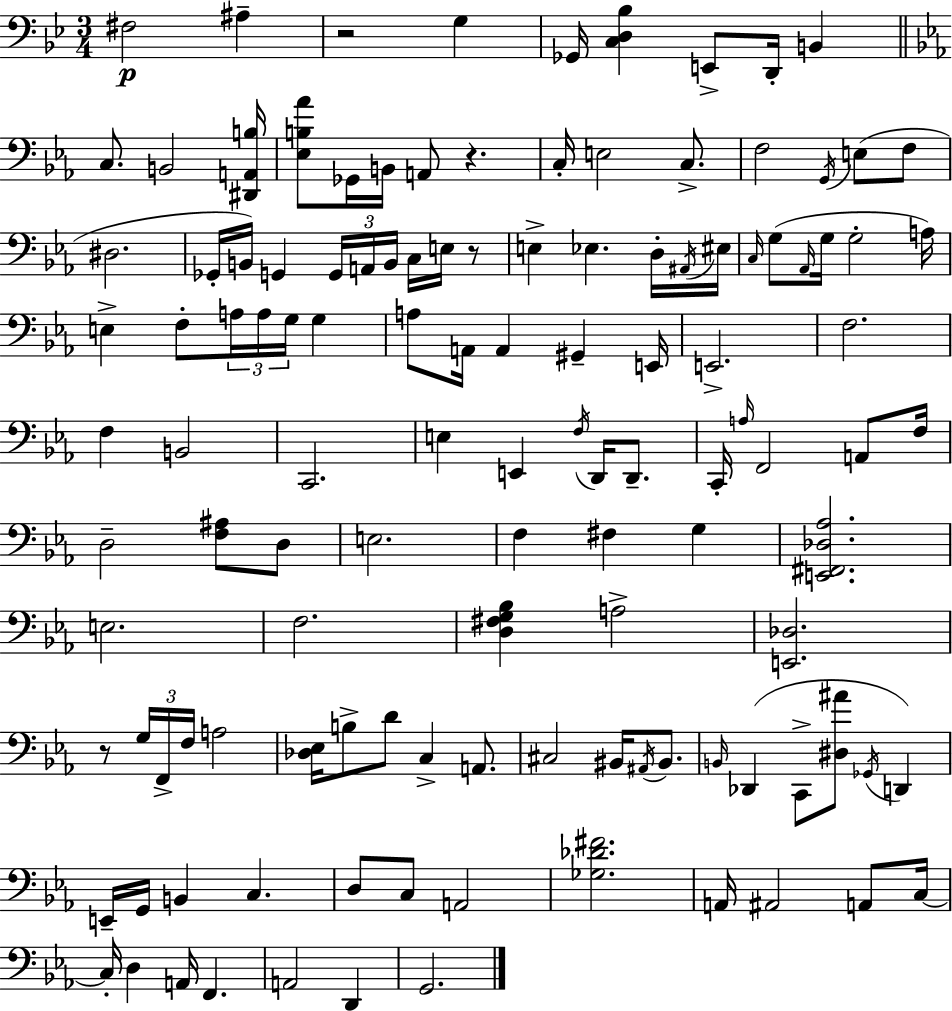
F#3/h A#3/q R/h G3/q Gb2/s [C3,D3,Bb3]/q E2/e D2/s B2/q C3/e. B2/h [D#2,A2,B3]/s [Eb3,B3,Ab4]/e Gb2/s B2/s A2/e R/q. C3/s E3/h C3/e. F3/h {G2/s} E3/e F3/e D#3/h. Gb2/s B2/s G2/q 3(G2/s A2/s B2/s) C3/s E3/s R/e E3/q Eb3/q. D3/s {A#2/s} E#3/s {C3/s} G3/e {Ab2/s} G3/s G3/h A3/s E3/q F3/e 3(A3/s A3/s G3/s) G3/q A3/e A2/s A2/q G#2/q E2/s E2/h. F3/h. F3/q B2/h C2/h. E3/q E2/q {F3/s} D2/s D2/e. C2/s {A3/s} F2/h A2/e F3/s D3/h [F3,A#3]/e D3/e E3/h. F3/q F#3/q G3/q [E2,F#2,Db3,Ab3]/h. E3/h. F3/h. [D3,F#3,G3,Bb3]/q A3/h [E2,Db3]/h. R/e 3(G3/s F2/s F3/s) A3/h [Db3,Eb3]/s B3/e D4/e C3/q A2/e. C#3/h B#2/s {A#2/s} B#2/e. {B2/s} Db2/q C2/e [D#3,A#4]/e {Gb2/s} D2/q E2/s G2/s B2/q C3/q. D3/e C3/e A2/h [Gb3,Db4,F#4]/h. A2/s A#2/h A2/e C3/s C3/s D3/q A2/s F2/q. A2/h D2/q G2/h.